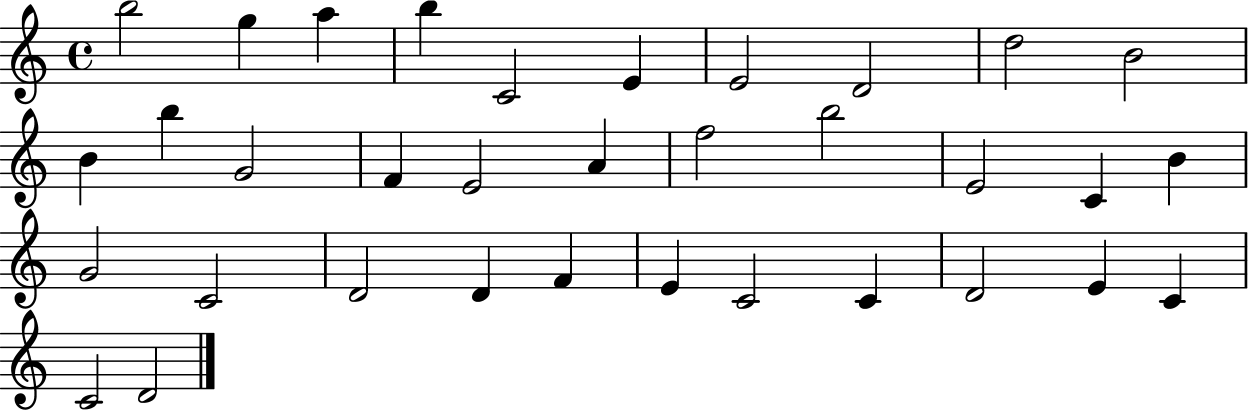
B5/h G5/q A5/q B5/q C4/h E4/q E4/h D4/h D5/h B4/h B4/q B5/q G4/h F4/q E4/h A4/q F5/h B5/h E4/h C4/q B4/q G4/h C4/h D4/h D4/q F4/q E4/q C4/h C4/q D4/h E4/q C4/q C4/h D4/h